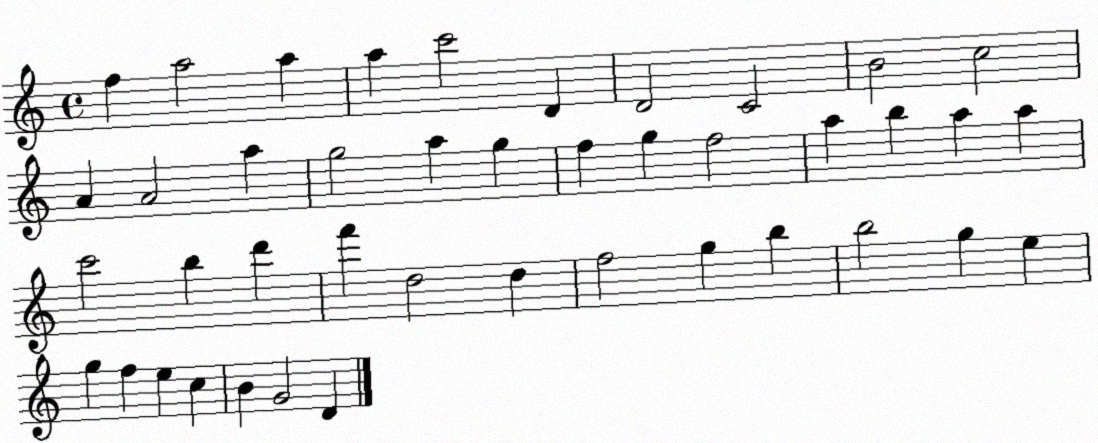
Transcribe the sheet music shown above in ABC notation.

X:1
T:
M:C
L:1/8
K:C
f2 a4 a2 | a2 c'4 D2 | D4 C4 | B4 c4 |
A2 A4 a2 | g4 a2 g2 | f2 g2 f4 | a2 b2 a2 a2 |
c'4 b2 d'2 | f'2 d4 d2 | f4 g2 b2 | b4 g2 e2 |
g2 f2 e2 c2 | B2 G4 D2 |]